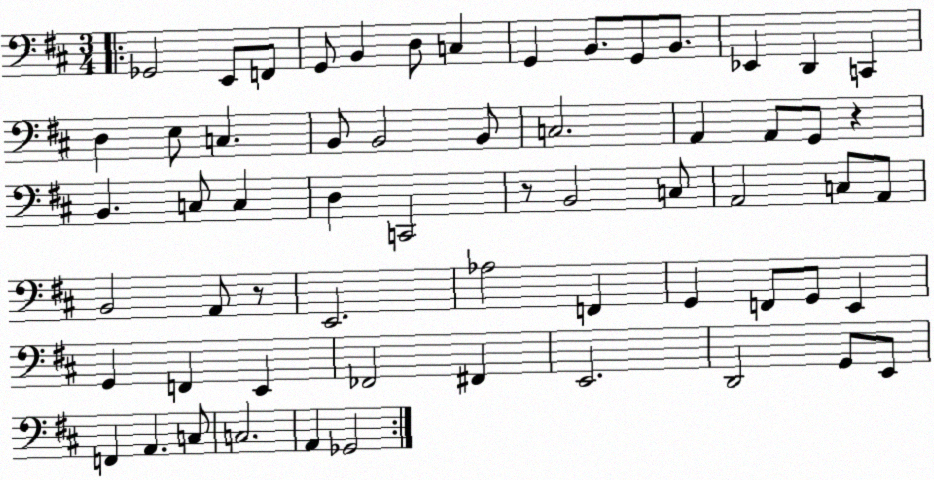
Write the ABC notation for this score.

X:1
T:
M:3/4
L:1/8
K:D clef=bass
|: _G,,4 E,, =F,, | G,, B,,2 D, =C,2 | G,,2 B,,3/2 G,, B,,3/2 | _E,,2 D,,2 =C,,2 |
D,2 E, =C,3 | B,, B,,4 B,, | =C,6 | A,,2 A,, G,, z2 |
B,,3 =C, =C,2 | D,2 =C,,4 | z B,,4 =C, | A,,4 =C, A,, |
B,,4 A,, z | E,,6 | _A,4 =F,,2 | G,,2 =F,, G,, E,,2 |
G,,2 =F,,2 E,,2 | _F,,4 ^F,,2 | E,,6 | D,,4 G,, E,, |
=F,,2 A,,3 =C, | =C,6 | A,,2 _G,,4 :|